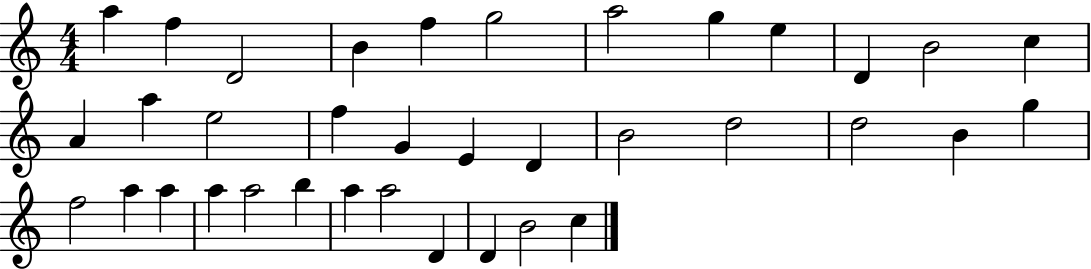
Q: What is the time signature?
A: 4/4